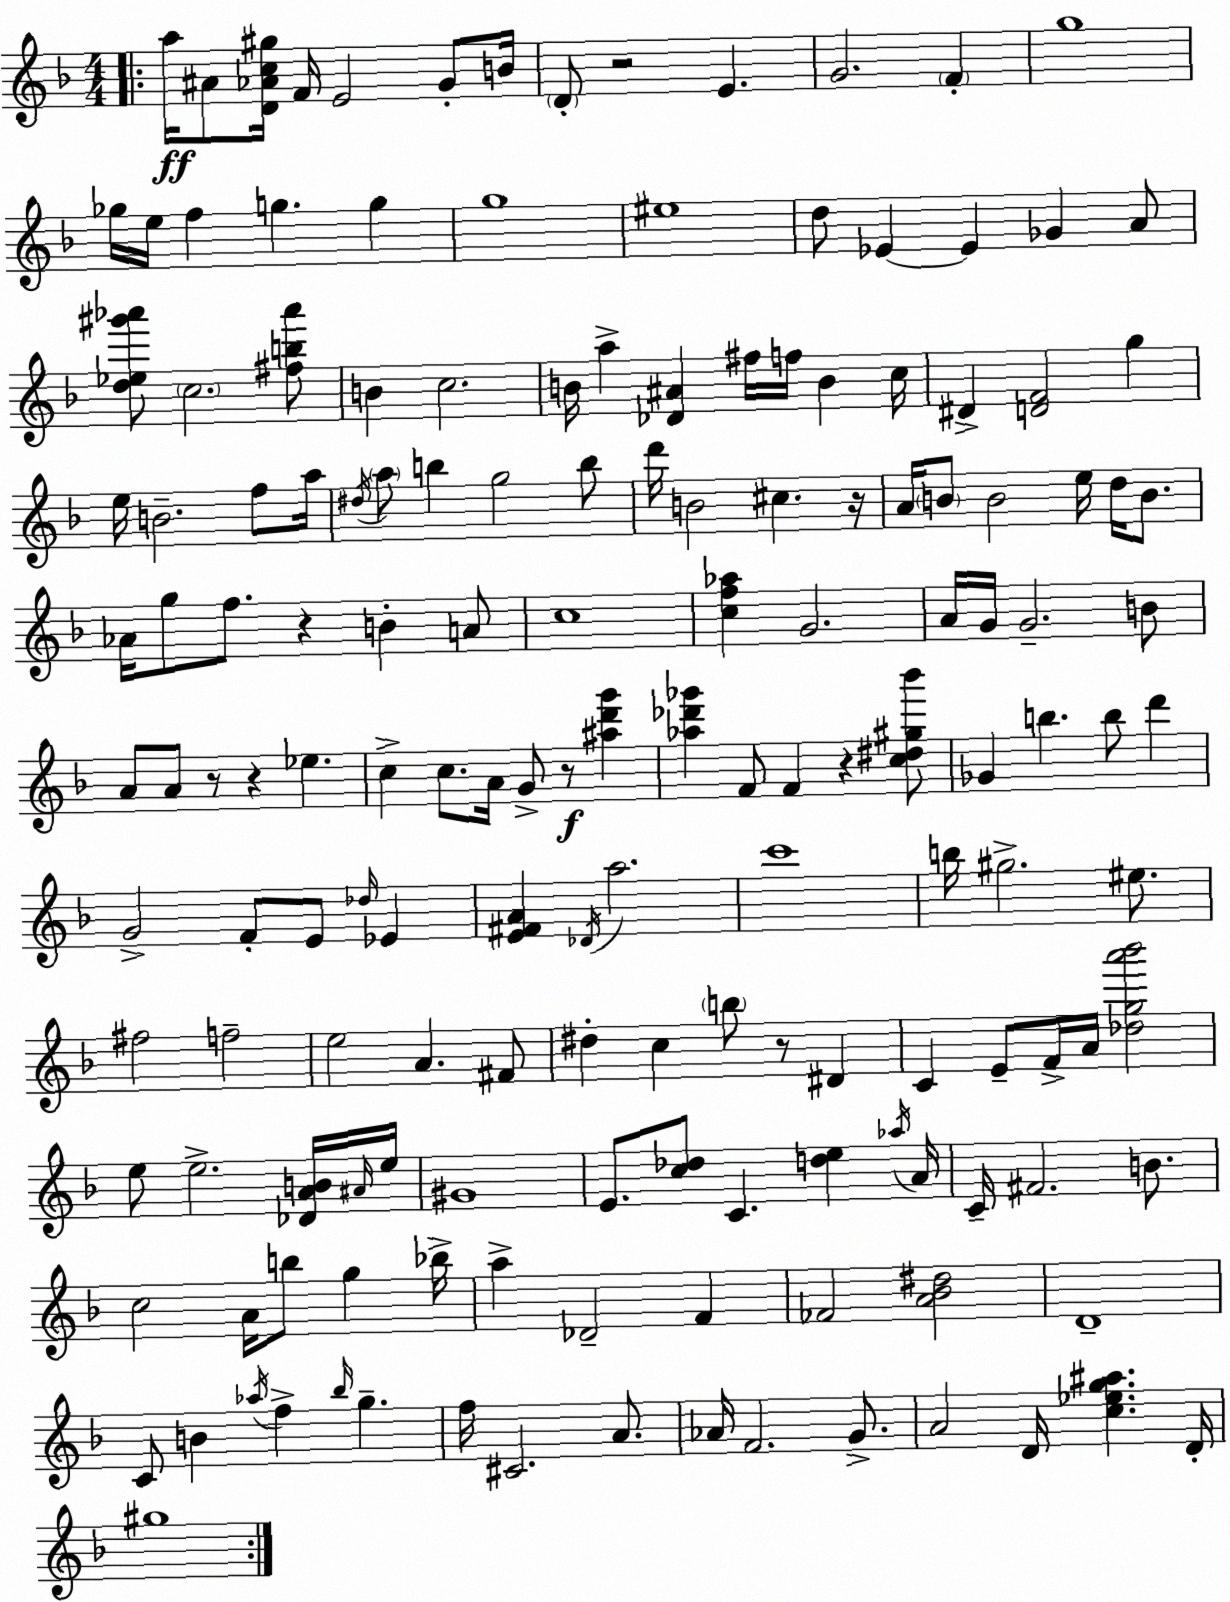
X:1
T:
M:4/4
L:1/8
K:F
|: !ff!a/2 ^A [D_Ac^g]/2 F/2 E4 .=G =B/2 | .D z4 E3 | G6 .F2 | g8 |
_g/2 e/2 f2 =g3 =g2 | g8 | ^e8 | d _E2- _E2 _G2 A |
[d_e^g'_a'] c6 [^f=b_a'] | =B2 c6 | =B/2 !accent!a2 [_D^A]2 ^f/2 =f/2 =B2 c/2 | !accent!^D2 [=DF]4 g2 |
e/2 !tenuto!=B6 f a/2 | {/^d/2} a =b2 g4 =b | d'/2 =B4 ^c3 z/2 | A/2 =B =B4 e/2 d/2 =B3/2 |
_A/2 g f3/2 z2 .=B2 =A | c8 | [cf_a]2 G6 | A/2 G/2 !tenuto!G6 =B |
A A z z2 _e3 | !accent!c2 c3/2 A/2 !accent!G !f!z [^ad'g']2 | [_a_d'_g']2 F F2 z2 [c^d^gb'] | _G2 =b3 =b d'2 |
!accent!G4 .F E {_d/2} _E2 | [E^FA]2 {/_D/2} a6 | c'8 | =b/2 !accent!^g6 ^e3/2 |
^f4 !tenuto!=f4 | e4 A3 ^F | .^d2 c2 =b z ^D2 | C2 !tenuto!E !accent!F/2 A/2 [_dga'b']4 |
e !accent!e6 [_DA=B]/2 {^A/2} e/2 | ^G8 | E3/2 [c_d] C3 [=de]2 {/_a/2} =A/2 | !tenuto!C/2 ^F6 =B3/2 |
c4 A/2 =b g2 !accent!_b/2 | !accent!a2 !tenuto!_D4 F2 | _F4 [AB^d]4 | !tenuto!D8 |
C =B2 {/_a/2} !accent!f2 {_b/2} !tenuto!g3 | f/2 ^C6 A3/2 | _A/2 F6 !accent!G3/2 | A4 D/2 [c_eg^a]3 .D/2 |
^g8 :|